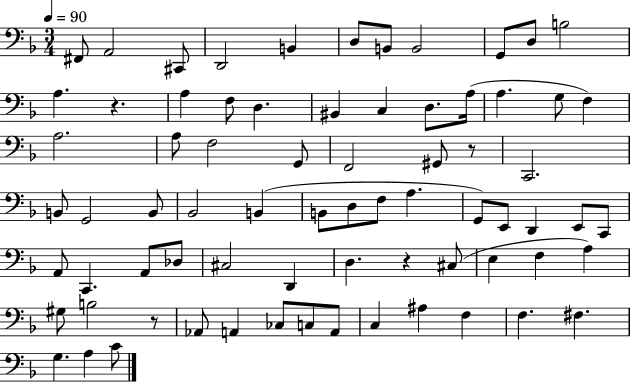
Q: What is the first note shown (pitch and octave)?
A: F#2